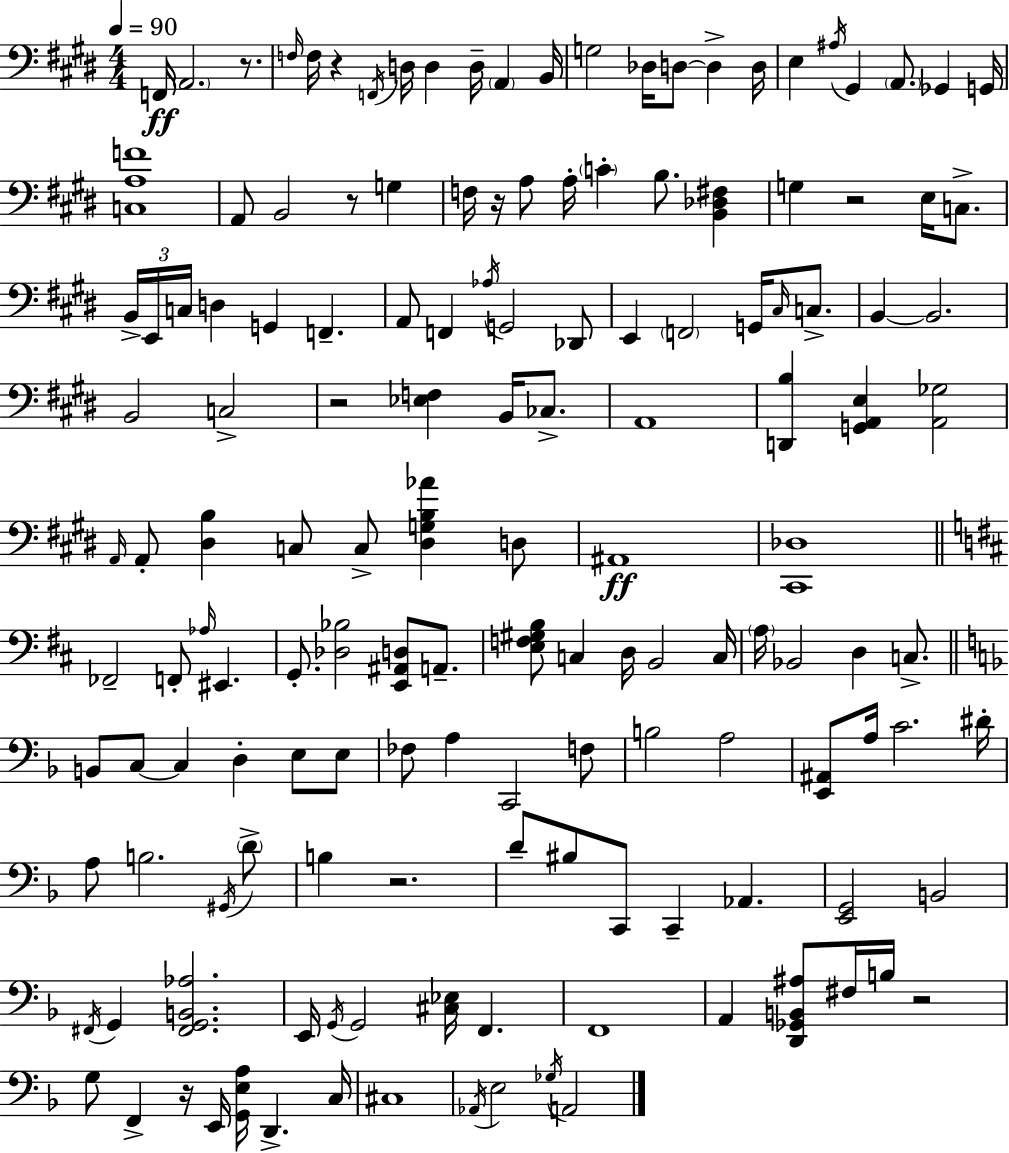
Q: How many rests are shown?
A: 9